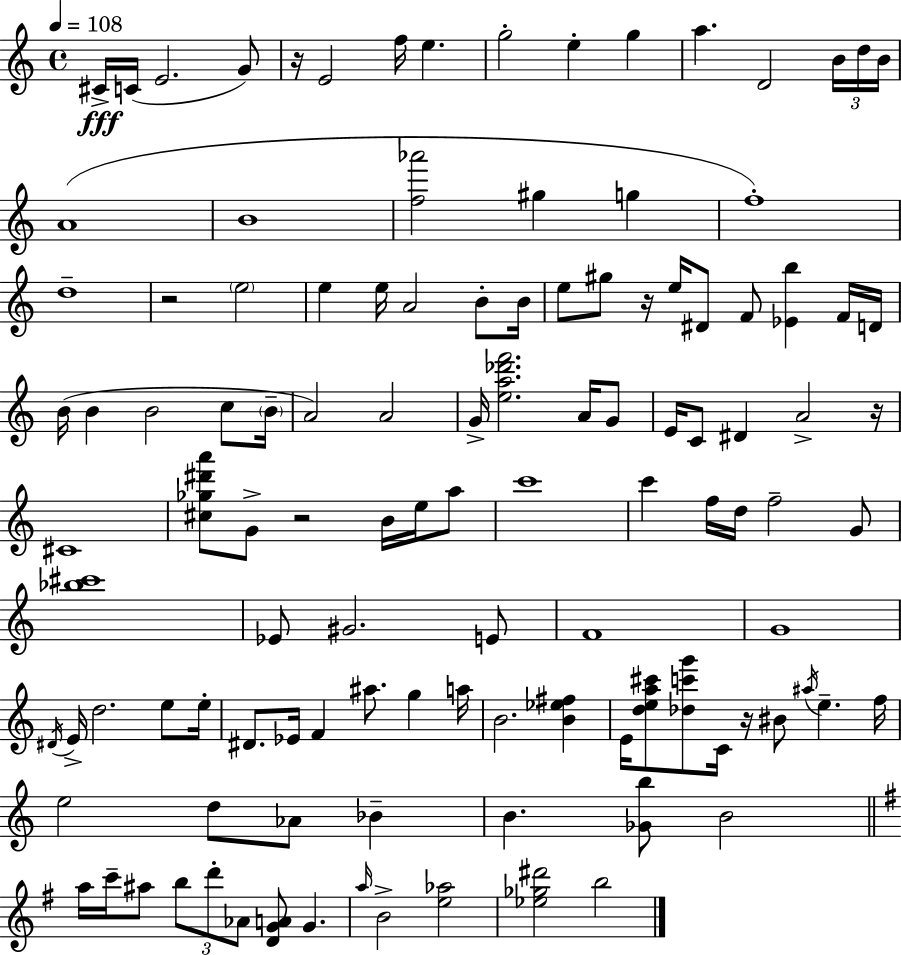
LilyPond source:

{
  \clef treble
  \time 4/4
  \defaultTimeSignature
  \key a \minor
  \tempo 4 = 108
  cis'16->\fff c'16( e'2. g'8) | r16 e'2 f''16 e''4. | g''2-. e''4-. g''4 | a''4. d'2 \tuplet 3/2 { b'16 d''16 b'16 } | \break a'1( | b'1 | <f'' aes'''>2 gis''4 g''4 | f''1-.) | \break d''1-- | r2 \parenthesize e''2 | e''4 e''16 a'2 b'8-. b'16 | e''8 gis''8 r16 e''16 dis'8 f'8 <ees' b''>4 f'16 d'16 | \break b'16( b'4 b'2 c''8 \parenthesize b'16-- | a'2) a'2 | g'16-> <e'' a'' des''' f'''>2. a'16 g'8 | e'16 c'8 dis'4 a'2-> r16 | \break cis'1 | <cis'' ges'' dis''' a'''>8 g'8-> r2 b'16 e''16 a''8 | c'''1 | c'''4 f''16 d''16 f''2-- g'8 | \break <bes'' cis'''>1 | ees'8 gis'2. e'8 | f'1 | g'1 | \break \acciaccatura { dis'16 } e'16-> d''2. e''8 e''16-. | dis'8. ees'16 f'4 ais''8. g''4 a''16 | b'2. <b' ees'' fis''>4 | e'16 <d'' e'' a'' cis'''>8 <des'' c''' g'''>8 c'16 r16 bis'8 \acciaccatura { ais''16 } e''4.-- f''16 | \break e''2 d''8 aes'8 bes'4-- | b'4. <ges' b''>8 b'2 | \bar "||" \break \key e \minor a''16 c'''16-- ais''8 \tuplet 3/2 { b''8 d'''8-. aes'8 } <d' g' a'>8 g'4. | \grace { a''16 } b'2-> <e'' aes''>2 | <ees'' ges'' dis'''>2 b''2 | \bar "|."
}